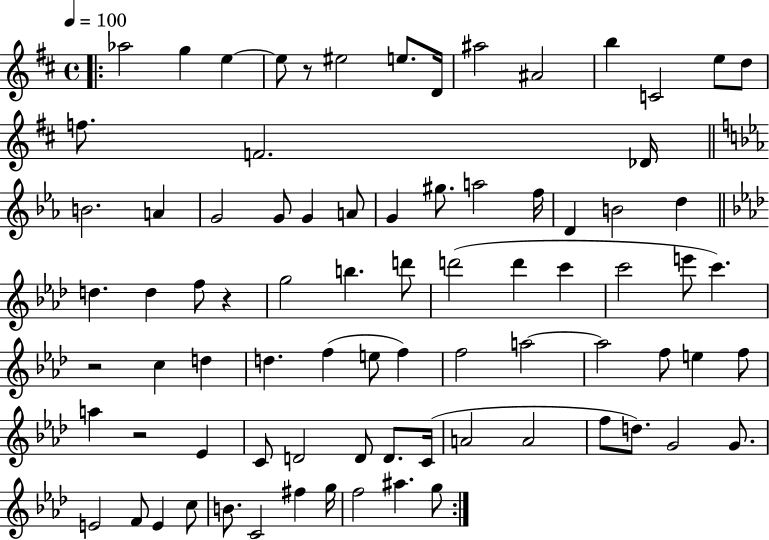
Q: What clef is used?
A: treble